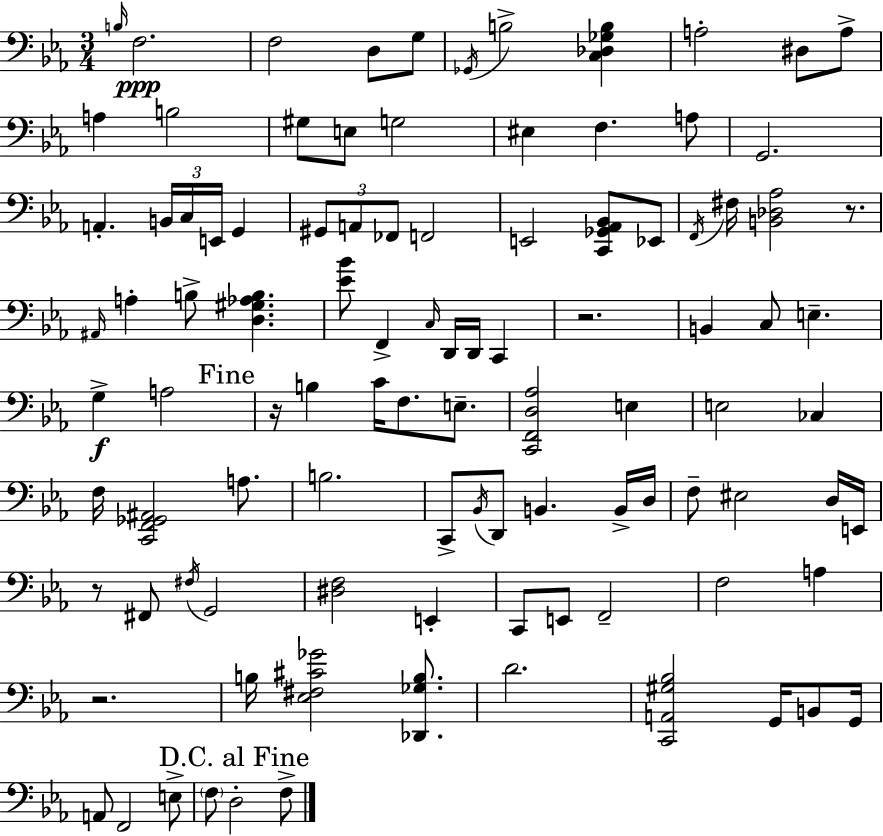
{
  \clef bass
  \numericTimeSignature
  \time 3/4
  \key c \minor
  \grace { b16 }\ppp f2. | f2 d8 g8 | \acciaccatura { ges,16 } b2-> <c des ges b>4 | a2-. dis8 a8-> | \break a4 b2 | gis8 e8 g2 | eis4 f4. a8 | g,2. | \break a,4.-. \tuplet 3/2 { b,16 c16 e,16 } g,4 | \tuplet 3/2 { gis,8 a,8 fes,8 } f,2 | e,2 <c, ges, aes, bes,>8 ees,8 | \acciaccatura { f,16 } fis16 <b, des aes>2 r8. | \break \grace { ais,16 } a4-. b8-> <d gis aes b>4. | <ees' bes'>8 f,4-> \grace { c16 } d,16 d,16 c,4 | r2. | b,4 c8 e4.-- | \break g4->\f a2 | \once \override Score.RehearsalMark.break-visibility = #begin-of-line-invisible \once \override Score.RehearsalMark.self-alignment-X = #RIGHT \mark "Fine" r16 b4 c'16 f8. e8.-- | <c, f, d aes>2 e4 | e2 ces4 | \break f16 <c, f, ges, ais,>2 a8. | b2. | c,8-> \acciaccatura { bes,16 } d,8 b,4. b,16-> d16 | f8-- eis2 d16 e,16 | \break r8 fis,8 \acciaccatura { fis16 } g,2 | <dis f>2 e,4-. | c,8 e,8 f,2-- | f2 a4 | \break r2. | b16 <ees fis cis' ges'>2 <des, ges b>8. | d'2. | <c, a, gis bes>2 g,16 b,8 g,16 | \break a,8 f,2 e8-> | \parenthesize f8 d2-. f8-> | \once \override Score.RehearsalMark.break-visibility = #begin-of-line-invisible \once \override Score.RehearsalMark.self-alignment-X = #RIGHT \mark "D.C. al Fine" \bar "|."
}